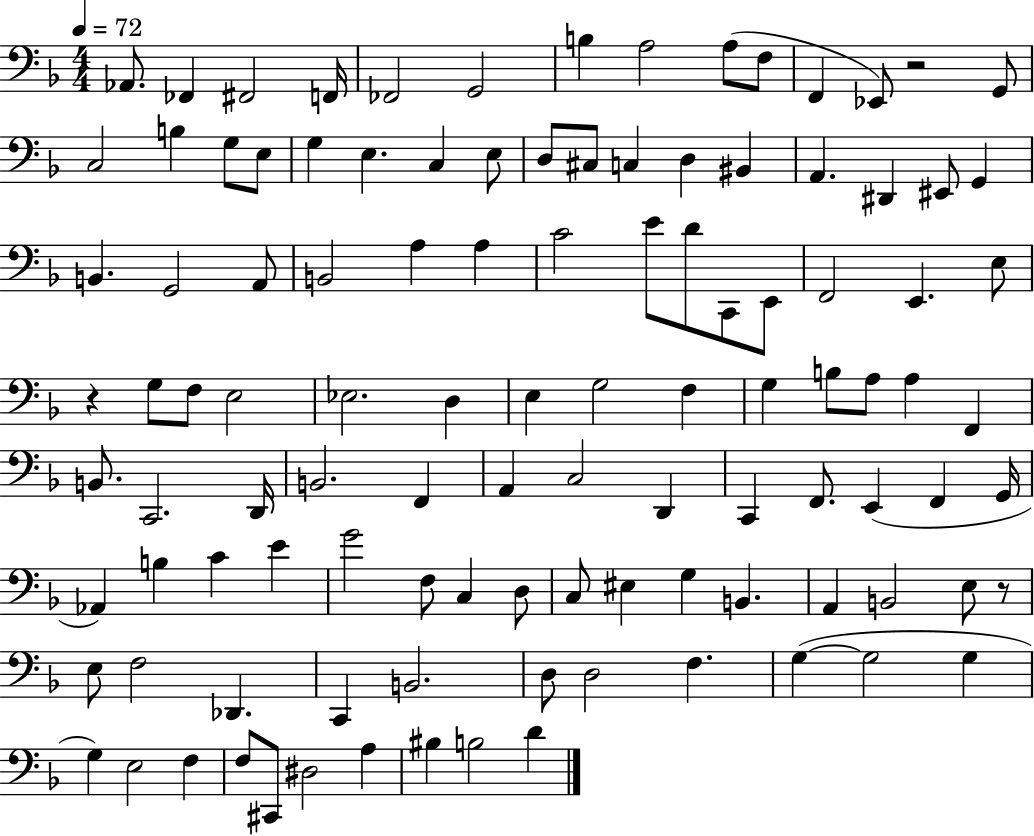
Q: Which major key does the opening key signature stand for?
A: F major